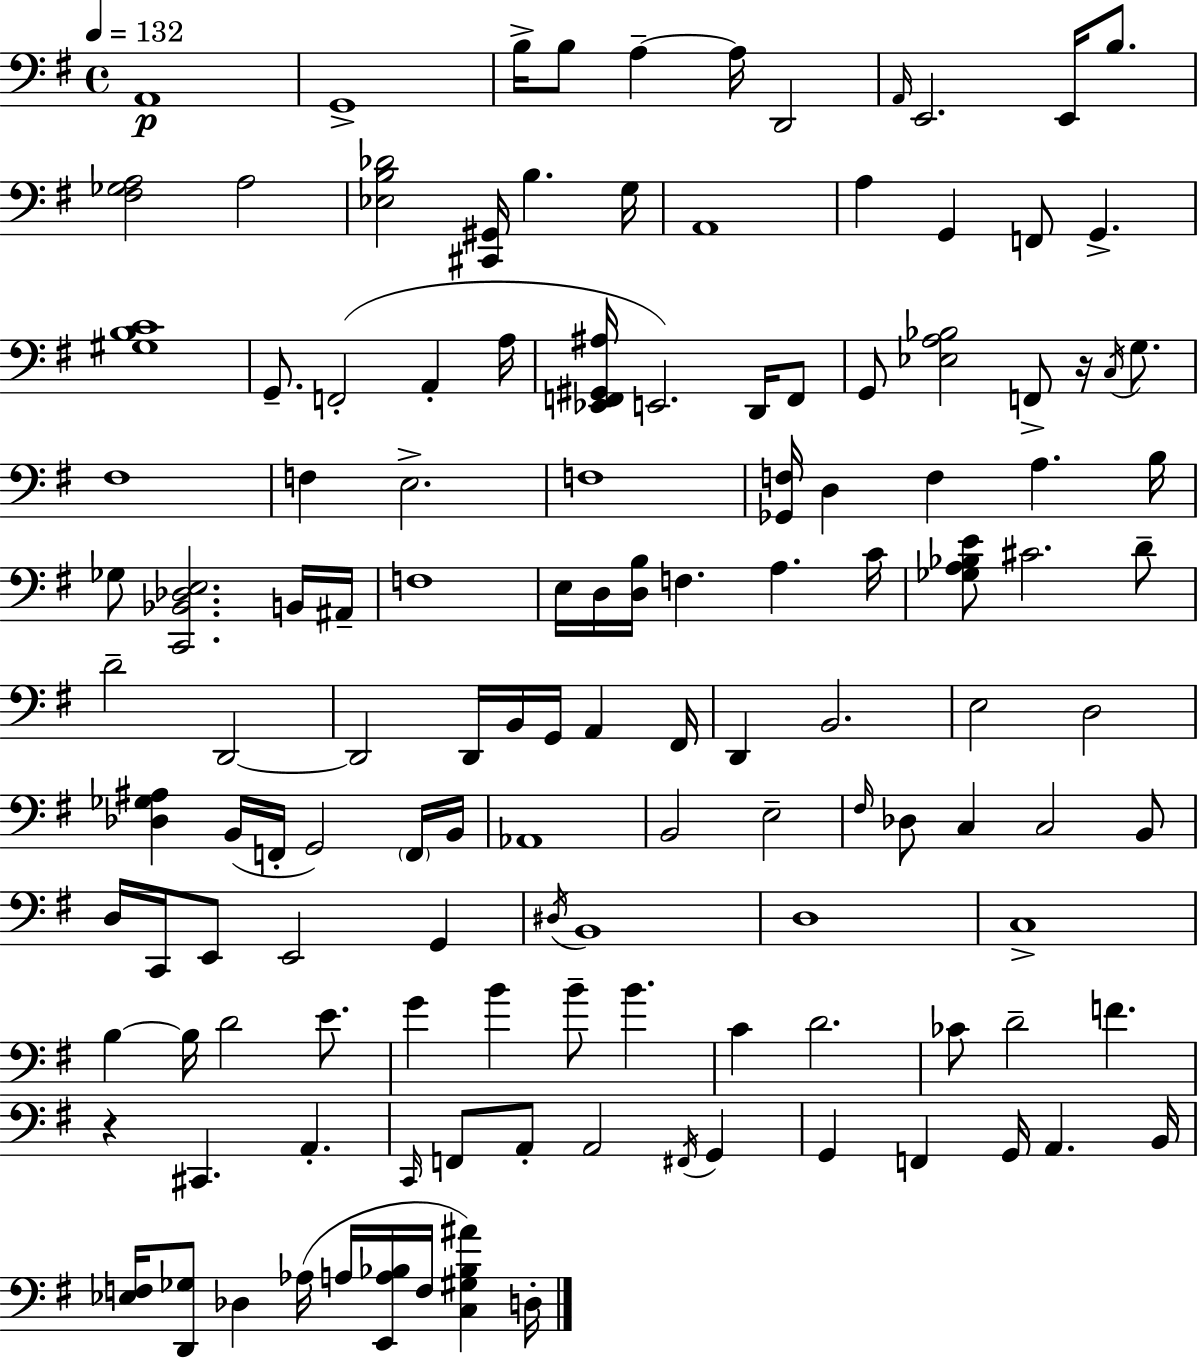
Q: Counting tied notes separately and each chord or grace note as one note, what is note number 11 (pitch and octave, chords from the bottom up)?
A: B3